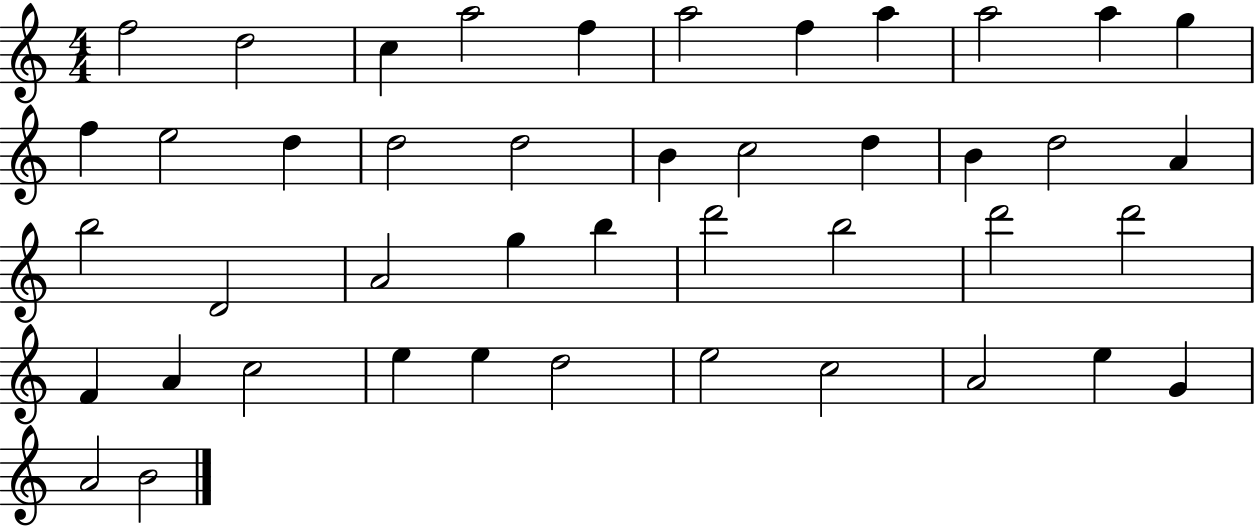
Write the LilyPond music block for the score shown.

{
  \clef treble
  \numericTimeSignature
  \time 4/4
  \key c \major
  f''2 d''2 | c''4 a''2 f''4 | a''2 f''4 a''4 | a''2 a''4 g''4 | \break f''4 e''2 d''4 | d''2 d''2 | b'4 c''2 d''4 | b'4 d''2 a'4 | \break b''2 d'2 | a'2 g''4 b''4 | d'''2 b''2 | d'''2 d'''2 | \break f'4 a'4 c''2 | e''4 e''4 d''2 | e''2 c''2 | a'2 e''4 g'4 | \break a'2 b'2 | \bar "|."
}